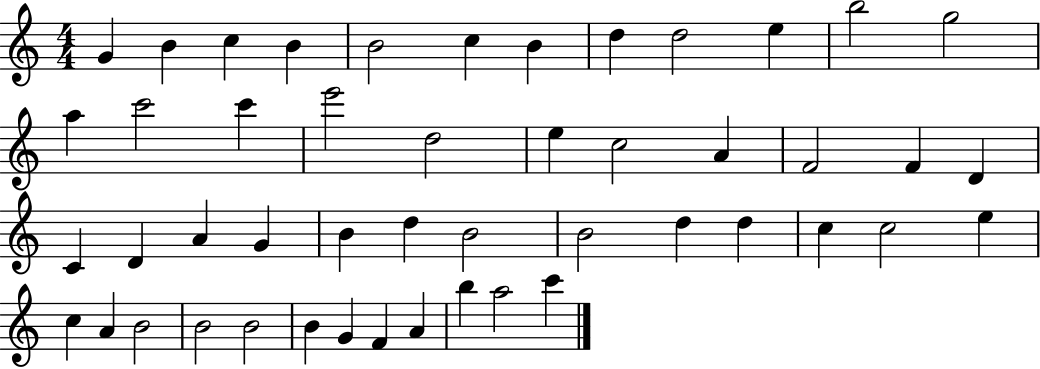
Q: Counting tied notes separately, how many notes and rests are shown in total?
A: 48